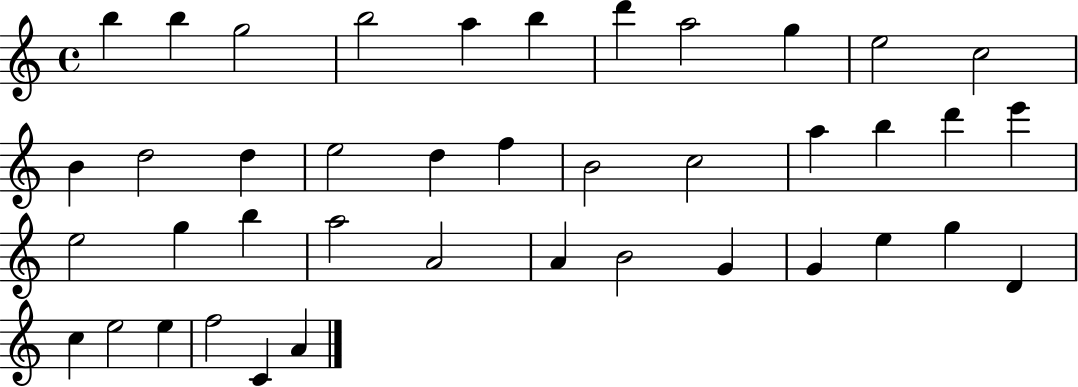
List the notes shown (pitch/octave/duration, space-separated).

B5/q B5/q G5/h B5/h A5/q B5/q D6/q A5/h G5/q E5/h C5/h B4/q D5/h D5/q E5/h D5/q F5/q B4/h C5/h A5/q B5/q D6/q E6/q E5/h G5/q B5/q A5/h A4/h A4/q B4/h G4/q G4/q E5/q G5/q D4/q C5/q E5/h E5/q F5/h C4/q A4/q